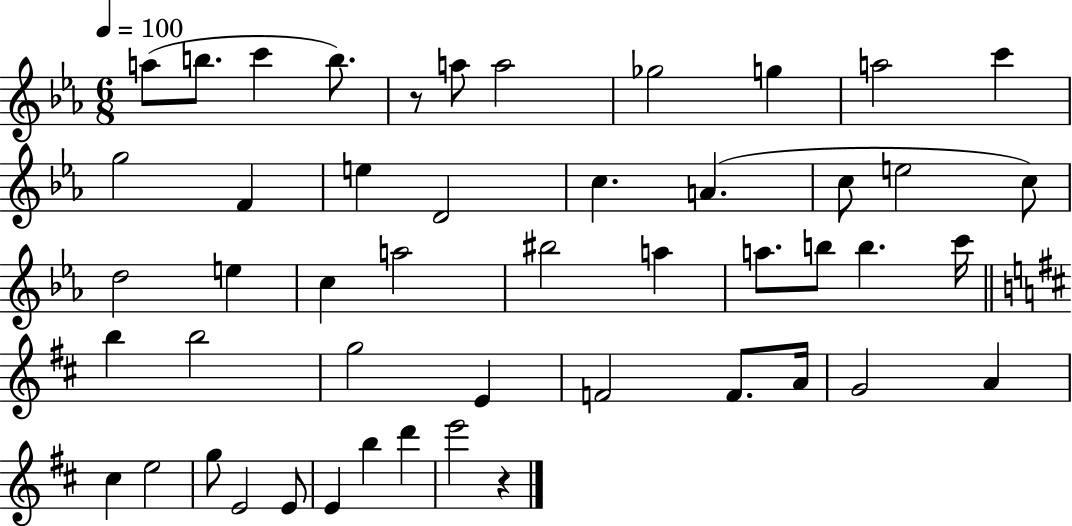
{
  \clef treble
  \numericTimeSignature
  \time 6/8
  \key ees \major
  \tempo 4 = 100
  a''8( b''8. c'''4 b''8.) | r8 a''8 a''2 | ges''2 g''4 | a''2 c'''4 | \break g''2 f'4 | e''4 d'2 | c''4. a'4.( | c''8 e''2 c''8) | \break d''2 e''4 | c''4 a''2 | bis''2 a''4 | a''8. b''8 b''4. c'''16 | \break \bar "||" \break \key d \major b''4 b''2 | g''2 e'4 | f'2 f'8. a'16 | g'2 a'4 | \break cis''4 e''2 | g''8 e'2 e'8 | e'4 b''4 d'''4 | e'''2 r4 | \break \bar "|."
}